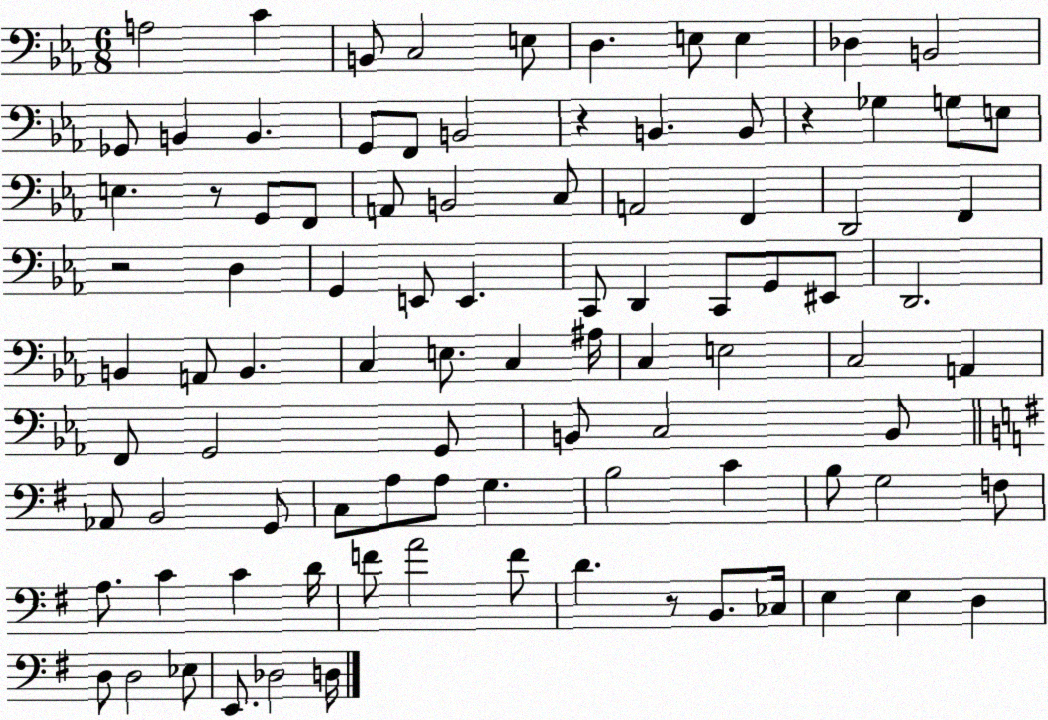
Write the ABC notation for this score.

X:1
T:
M:6/8
L:1/8
K:Eb clef=bass
=A,4 C2 | =B,, C,4 =E, | D,3 =E, =E,2 | _D,2 =B,,4 |
_G,, =B,,2 =B,,3 | G,, F,, =B,,4 | z2 =B,,3 =B,, | z2 _G,2 =G, =E, |
=E,3 z G,, F,, | =A,, =B,,4 C, | =A,,4 F,,2 | D,,4 F,,2 |
z4 D,2 | G,,2 =E,, =E,,3 | C,, D,,2 C,, G,, ^E,, | D,,6 |
=B,,2 =A,, =B,,3 | C,2 =E,3/2 C,2 ^A,/2 | C,2 =E,4 | C,4 =A,,2 |
F,, G,,4 G,, | =B,, C,4 =B,, ||
K:Em clef=bass
_A,, B,,4 G,, | C, A, A, G,3 | B,4 C2 | B, G,4 =F, |
A,3/2 C2 C2 D/2 | =F A4 =F | D3 z B,,3/2 _C,/2 | E,2 E,2 D,2 |
D, D,4 _E, | E,,3/2 _D,4 =D,/2 |]